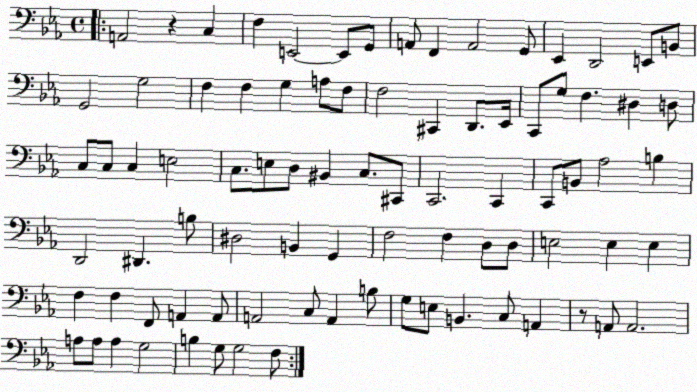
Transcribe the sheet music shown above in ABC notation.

X:1
T:
M:C
L:1/8
K:Eb clef=bass
|: =A,,4 z2 C,2 | F,2 =E,,4- =E,, G,, | =A,, F,,2 =A,,4 G,, | E,,2 D,,4 =E,, =B,, |
G,,4 G,4 | F,2 F,2 G,2 =A, F, | F,4 ^C,,2 D,,3/2 E,,/2 | C,, G, F,3 ^D,2 =D, |
C, C, C,2 =E,4 | C,3/2 =E, D, ^B,,2 C,3/2 ^C,, | C,,6 C,,2 | C,, =B,, A,4 =B,2 |
D,,4 ^D,,3 =B, | ^D,4 =B,,2 G,,2 | F,4 F,2 D, D, | =E,4 =E,2 =E,2 |
F,2 F,2 F,, =A,,2 =A,, | =A,,4 C, =A,,2 =B, | G, =E, =B,,3 C, =A,,2 | z =A,, =A,,6 |
=A, =A, =A,2 G,4 | =B,2 G, G,4 F, :|